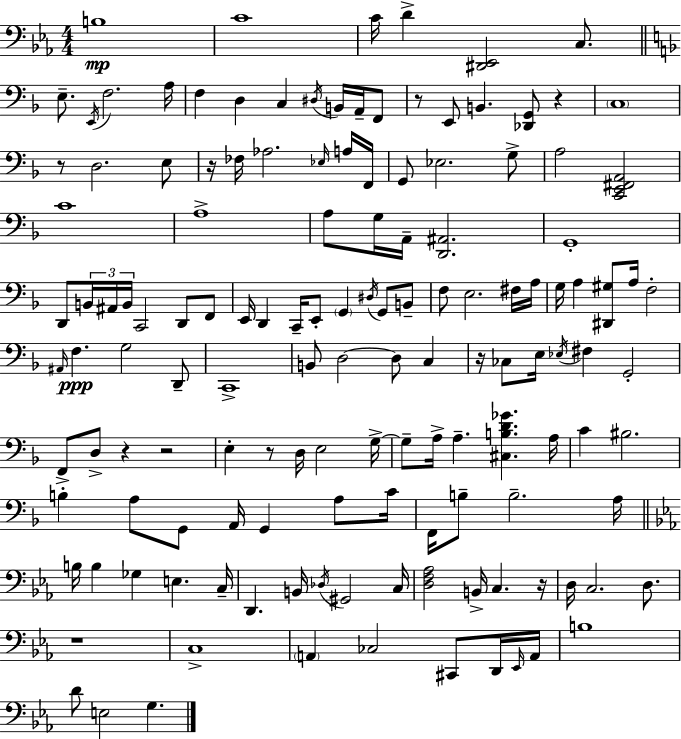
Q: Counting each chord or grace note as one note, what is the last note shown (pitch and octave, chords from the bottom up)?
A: G3